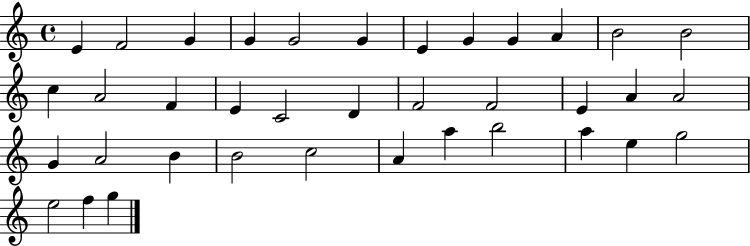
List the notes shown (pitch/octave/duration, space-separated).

E4/q F4/h G4/q G4/q G4/h G4/q E4/q G4/q G4/q A4/q B4/h B4/h C5/q A4/h F4/q E4/q C4/h D4/q F4/h F4/h E4/q A4/q A4/h G4/q A4/h B4/q B4/h C5/h A4/q A5/q B5/h A5/q E5/q G5/h E5/h F5/q G5/q